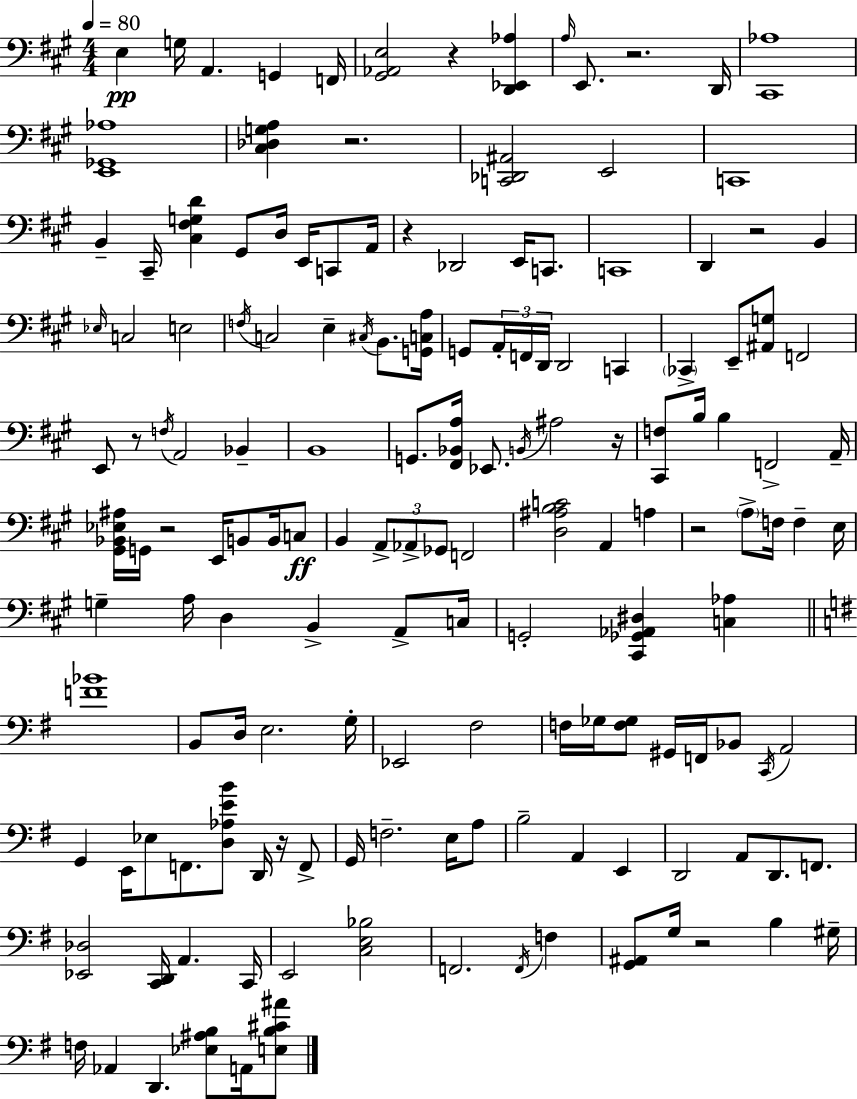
{
  \clef bass
  \numericTimeSignature
  \time 4/4
  \key a \major
  \tempo 4 = 80
  e4\pp g16 a,4. g,4 f,16 | <gis, aes, e>2 r4 <d, ees, aes>4 | \grace { a16 } e,8. r2. d,16 | <cis, aes>1 | \break <e, ges, aes>1 | <cis des g a>4 r2. | <c, des, ais,>2 e,2 | c,1 | \break b,4-- cis,16-- <cis fis g d'>4 gis,8 d16 e,16 c,8 a,16 | r4 des,2 e,16 c,8. | c,1 | d,4 r2 b,4 | \break \grace { ees16 } c2 e2 | \acciaccatura { f16 } c2 e4-- \acciaccatura { cis16 } b,8. <g, c a>16 | g,8 \tuplet 3/2 { a,16-. f,16 d,16 } d,2 c,4 | \parenthesize ces,4-> e,8-- <ais, g>8 f,2 | \break e,8 r8 \acciaccatura { f16 } a,2 bes,4-- | b,1 | g,8. <fis, bes, a>16 ees,8. \acciaccatura { b,16 } ais2 r16 | <cis, f>8 b16 b4 f,2-> a,16-- | \break <gis, bes, ees ais>16 g,16 r2 e,16 b,8 b,16 c8\ff | b,4 \tuplet 3/2 { a,8-> aes,8-> ges,8 } f,2 | <d ais b c'>2 a,4 a4 | r2 \parenthesize a8-> f16 f4-- e16 | \break g4-- a16 d4 b,4-> a,8-> c16 | g,2-. <cis, ges, aes, dis>4 <c aes>4 | \bar "||" \break \key g \major <f' bes'>1 | b,8 d16 e2. g16-. | ees,2 fis2 | f16 ges16 <f ges>8 gis,16 f,16 bes,8 \acciaccatura { c,16 } a,2 | \break g,4 e,16 ees8 f,8. <d aes e' b'>8 d,16 r16 f,8-> | g,16 f2.-- e16 a8 | b2-- a,4 e,4 | d,2 a,8 d,8. f,8. | \break <ees, des>2 <c, d,>16 a,4. c,16 | e,2 <c e bes>2 | f,2. \acciaccatura { f,16 } f4 | <g, ais,>8 g16 r2 b4 gis16-- | \break f16 aes,4 d,4. <ees ais b>8 a,16 <e b cis' ais'>8 | \bar "|."
}